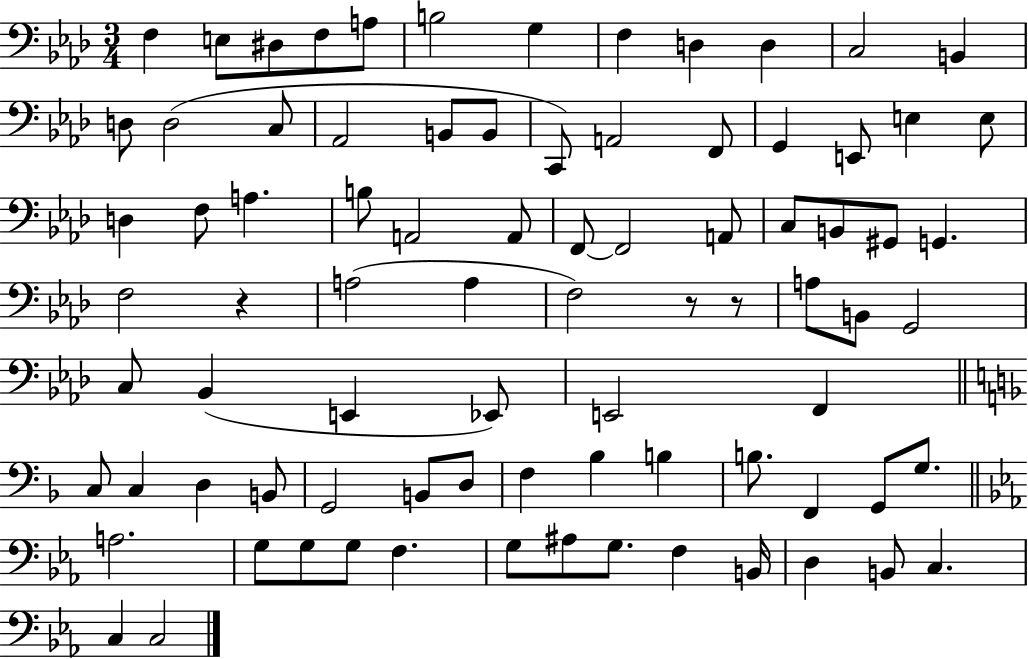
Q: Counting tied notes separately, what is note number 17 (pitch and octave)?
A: B2